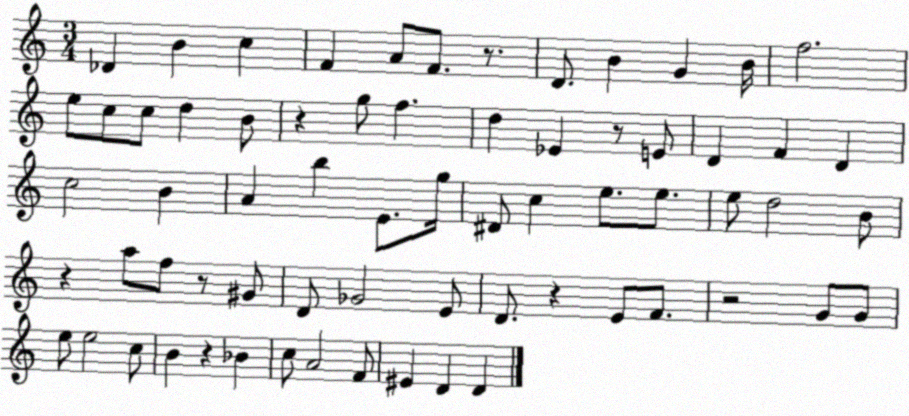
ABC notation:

X:1
T:
M:3/4
L:1/8
K:C
_D2 B2 c2 | F2 A F3/2 z3/2 | D3/2 B2 G2 B/2 | f6 |
e c c d2 B | z2 g f3 | d2 _E2 z =E | D2 F2 D2 |
c4 B2 | A2 b2 E3/2 g/2 | ^D c2 e3/2 e3/2 | e d4 B |
z2 a f z ^G | D _G4 E | D3/2 z2 E F3/2 | z4 G G |
e e4 c | B2 z2 _B2 | c A4 F | ^E2 D2 D2 |]